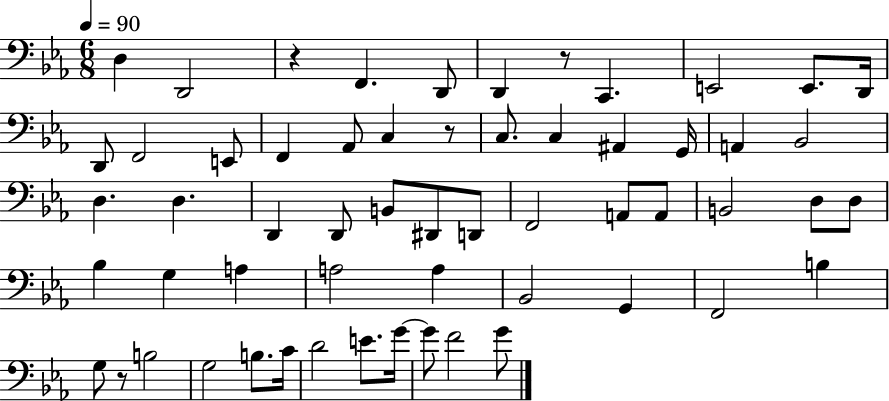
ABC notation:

X:1
T:
M:6/8
L:1/8
Q:1/4=90
K:Eb clef=bass
D,2 D,,4 | z2 F,,3 D,, | D,,2 z C,,3 | =E,,4 =E,,3/2 D,,/2 |
D,, F,,4 =E,, | F,,2 A,, C,2 z | C,3/2 C,2 ^A,,2 G,,/2 | =A,,2 B,,4 |
D,3 D,3 | D,,2 D,, =B,, ^D,, =D,, | F,,4 =A,, =A,, | =B,,4 D, D, |
B,2 G,2 =A,2 | =A,4 =A,2 | B,,4 G,,2 | F,,4 =B,2 |
G, z =B,4 | G,4 =B,3/2 C/2 | D4 =E3/2 G/2- | G F4 G |]